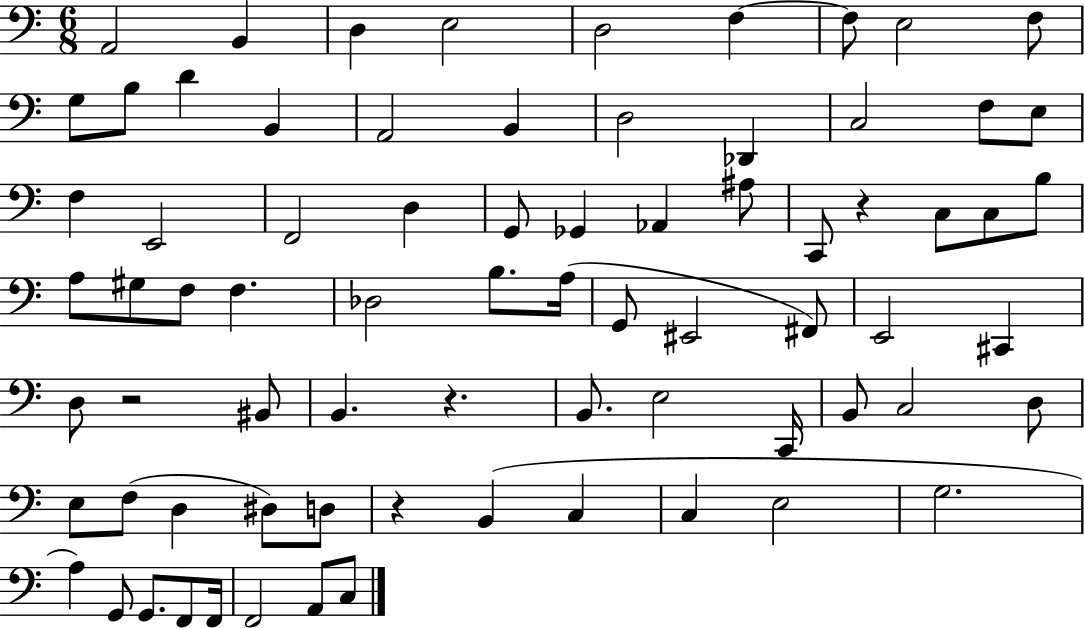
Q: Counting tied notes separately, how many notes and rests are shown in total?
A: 75